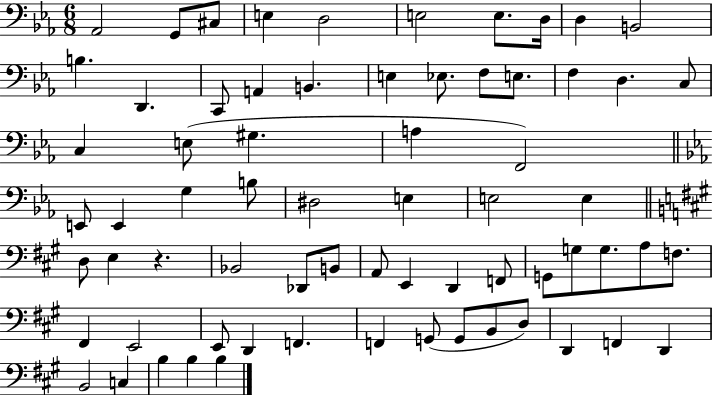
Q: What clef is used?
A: bass